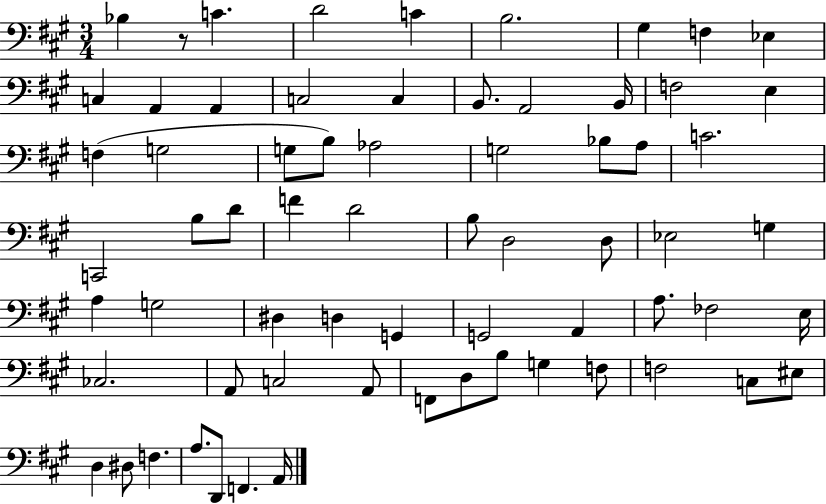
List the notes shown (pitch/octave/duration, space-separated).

Bb3/q R/e C4/q. D4/h C4/q B3/h. G#3/q F3/q Eb3/q C3/q A2/q A2/q C3/h C3/q B2/e. A2/h B2/s F3/h E3/q F3/q G3/h G3/e B3/e Ab3/h G3/h Bb3/e A3/e C4/h. C2/h B3/e D4/e F4/q D4/h B3/e D3/h D3/e Eb3/h G3/q A3/q G3/h D#3/q D3/q G2/q G2/h A2/q A3/e. Fb3/h E3/s Cb3/h. A2/e C3/h A2/e F2/e D3/e B3/e G3/q F3/e F3/h C3/e E#3/e D3/q D#3/e F3/q. A3/e. D2/e F2/q. A2/s